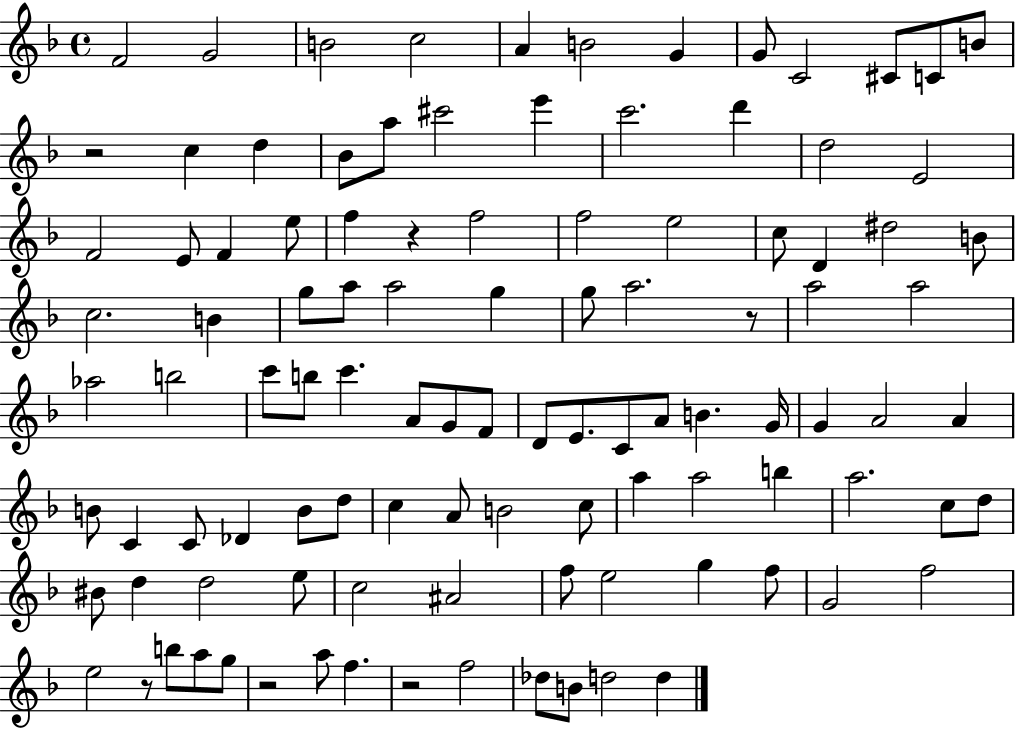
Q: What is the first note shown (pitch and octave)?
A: F4